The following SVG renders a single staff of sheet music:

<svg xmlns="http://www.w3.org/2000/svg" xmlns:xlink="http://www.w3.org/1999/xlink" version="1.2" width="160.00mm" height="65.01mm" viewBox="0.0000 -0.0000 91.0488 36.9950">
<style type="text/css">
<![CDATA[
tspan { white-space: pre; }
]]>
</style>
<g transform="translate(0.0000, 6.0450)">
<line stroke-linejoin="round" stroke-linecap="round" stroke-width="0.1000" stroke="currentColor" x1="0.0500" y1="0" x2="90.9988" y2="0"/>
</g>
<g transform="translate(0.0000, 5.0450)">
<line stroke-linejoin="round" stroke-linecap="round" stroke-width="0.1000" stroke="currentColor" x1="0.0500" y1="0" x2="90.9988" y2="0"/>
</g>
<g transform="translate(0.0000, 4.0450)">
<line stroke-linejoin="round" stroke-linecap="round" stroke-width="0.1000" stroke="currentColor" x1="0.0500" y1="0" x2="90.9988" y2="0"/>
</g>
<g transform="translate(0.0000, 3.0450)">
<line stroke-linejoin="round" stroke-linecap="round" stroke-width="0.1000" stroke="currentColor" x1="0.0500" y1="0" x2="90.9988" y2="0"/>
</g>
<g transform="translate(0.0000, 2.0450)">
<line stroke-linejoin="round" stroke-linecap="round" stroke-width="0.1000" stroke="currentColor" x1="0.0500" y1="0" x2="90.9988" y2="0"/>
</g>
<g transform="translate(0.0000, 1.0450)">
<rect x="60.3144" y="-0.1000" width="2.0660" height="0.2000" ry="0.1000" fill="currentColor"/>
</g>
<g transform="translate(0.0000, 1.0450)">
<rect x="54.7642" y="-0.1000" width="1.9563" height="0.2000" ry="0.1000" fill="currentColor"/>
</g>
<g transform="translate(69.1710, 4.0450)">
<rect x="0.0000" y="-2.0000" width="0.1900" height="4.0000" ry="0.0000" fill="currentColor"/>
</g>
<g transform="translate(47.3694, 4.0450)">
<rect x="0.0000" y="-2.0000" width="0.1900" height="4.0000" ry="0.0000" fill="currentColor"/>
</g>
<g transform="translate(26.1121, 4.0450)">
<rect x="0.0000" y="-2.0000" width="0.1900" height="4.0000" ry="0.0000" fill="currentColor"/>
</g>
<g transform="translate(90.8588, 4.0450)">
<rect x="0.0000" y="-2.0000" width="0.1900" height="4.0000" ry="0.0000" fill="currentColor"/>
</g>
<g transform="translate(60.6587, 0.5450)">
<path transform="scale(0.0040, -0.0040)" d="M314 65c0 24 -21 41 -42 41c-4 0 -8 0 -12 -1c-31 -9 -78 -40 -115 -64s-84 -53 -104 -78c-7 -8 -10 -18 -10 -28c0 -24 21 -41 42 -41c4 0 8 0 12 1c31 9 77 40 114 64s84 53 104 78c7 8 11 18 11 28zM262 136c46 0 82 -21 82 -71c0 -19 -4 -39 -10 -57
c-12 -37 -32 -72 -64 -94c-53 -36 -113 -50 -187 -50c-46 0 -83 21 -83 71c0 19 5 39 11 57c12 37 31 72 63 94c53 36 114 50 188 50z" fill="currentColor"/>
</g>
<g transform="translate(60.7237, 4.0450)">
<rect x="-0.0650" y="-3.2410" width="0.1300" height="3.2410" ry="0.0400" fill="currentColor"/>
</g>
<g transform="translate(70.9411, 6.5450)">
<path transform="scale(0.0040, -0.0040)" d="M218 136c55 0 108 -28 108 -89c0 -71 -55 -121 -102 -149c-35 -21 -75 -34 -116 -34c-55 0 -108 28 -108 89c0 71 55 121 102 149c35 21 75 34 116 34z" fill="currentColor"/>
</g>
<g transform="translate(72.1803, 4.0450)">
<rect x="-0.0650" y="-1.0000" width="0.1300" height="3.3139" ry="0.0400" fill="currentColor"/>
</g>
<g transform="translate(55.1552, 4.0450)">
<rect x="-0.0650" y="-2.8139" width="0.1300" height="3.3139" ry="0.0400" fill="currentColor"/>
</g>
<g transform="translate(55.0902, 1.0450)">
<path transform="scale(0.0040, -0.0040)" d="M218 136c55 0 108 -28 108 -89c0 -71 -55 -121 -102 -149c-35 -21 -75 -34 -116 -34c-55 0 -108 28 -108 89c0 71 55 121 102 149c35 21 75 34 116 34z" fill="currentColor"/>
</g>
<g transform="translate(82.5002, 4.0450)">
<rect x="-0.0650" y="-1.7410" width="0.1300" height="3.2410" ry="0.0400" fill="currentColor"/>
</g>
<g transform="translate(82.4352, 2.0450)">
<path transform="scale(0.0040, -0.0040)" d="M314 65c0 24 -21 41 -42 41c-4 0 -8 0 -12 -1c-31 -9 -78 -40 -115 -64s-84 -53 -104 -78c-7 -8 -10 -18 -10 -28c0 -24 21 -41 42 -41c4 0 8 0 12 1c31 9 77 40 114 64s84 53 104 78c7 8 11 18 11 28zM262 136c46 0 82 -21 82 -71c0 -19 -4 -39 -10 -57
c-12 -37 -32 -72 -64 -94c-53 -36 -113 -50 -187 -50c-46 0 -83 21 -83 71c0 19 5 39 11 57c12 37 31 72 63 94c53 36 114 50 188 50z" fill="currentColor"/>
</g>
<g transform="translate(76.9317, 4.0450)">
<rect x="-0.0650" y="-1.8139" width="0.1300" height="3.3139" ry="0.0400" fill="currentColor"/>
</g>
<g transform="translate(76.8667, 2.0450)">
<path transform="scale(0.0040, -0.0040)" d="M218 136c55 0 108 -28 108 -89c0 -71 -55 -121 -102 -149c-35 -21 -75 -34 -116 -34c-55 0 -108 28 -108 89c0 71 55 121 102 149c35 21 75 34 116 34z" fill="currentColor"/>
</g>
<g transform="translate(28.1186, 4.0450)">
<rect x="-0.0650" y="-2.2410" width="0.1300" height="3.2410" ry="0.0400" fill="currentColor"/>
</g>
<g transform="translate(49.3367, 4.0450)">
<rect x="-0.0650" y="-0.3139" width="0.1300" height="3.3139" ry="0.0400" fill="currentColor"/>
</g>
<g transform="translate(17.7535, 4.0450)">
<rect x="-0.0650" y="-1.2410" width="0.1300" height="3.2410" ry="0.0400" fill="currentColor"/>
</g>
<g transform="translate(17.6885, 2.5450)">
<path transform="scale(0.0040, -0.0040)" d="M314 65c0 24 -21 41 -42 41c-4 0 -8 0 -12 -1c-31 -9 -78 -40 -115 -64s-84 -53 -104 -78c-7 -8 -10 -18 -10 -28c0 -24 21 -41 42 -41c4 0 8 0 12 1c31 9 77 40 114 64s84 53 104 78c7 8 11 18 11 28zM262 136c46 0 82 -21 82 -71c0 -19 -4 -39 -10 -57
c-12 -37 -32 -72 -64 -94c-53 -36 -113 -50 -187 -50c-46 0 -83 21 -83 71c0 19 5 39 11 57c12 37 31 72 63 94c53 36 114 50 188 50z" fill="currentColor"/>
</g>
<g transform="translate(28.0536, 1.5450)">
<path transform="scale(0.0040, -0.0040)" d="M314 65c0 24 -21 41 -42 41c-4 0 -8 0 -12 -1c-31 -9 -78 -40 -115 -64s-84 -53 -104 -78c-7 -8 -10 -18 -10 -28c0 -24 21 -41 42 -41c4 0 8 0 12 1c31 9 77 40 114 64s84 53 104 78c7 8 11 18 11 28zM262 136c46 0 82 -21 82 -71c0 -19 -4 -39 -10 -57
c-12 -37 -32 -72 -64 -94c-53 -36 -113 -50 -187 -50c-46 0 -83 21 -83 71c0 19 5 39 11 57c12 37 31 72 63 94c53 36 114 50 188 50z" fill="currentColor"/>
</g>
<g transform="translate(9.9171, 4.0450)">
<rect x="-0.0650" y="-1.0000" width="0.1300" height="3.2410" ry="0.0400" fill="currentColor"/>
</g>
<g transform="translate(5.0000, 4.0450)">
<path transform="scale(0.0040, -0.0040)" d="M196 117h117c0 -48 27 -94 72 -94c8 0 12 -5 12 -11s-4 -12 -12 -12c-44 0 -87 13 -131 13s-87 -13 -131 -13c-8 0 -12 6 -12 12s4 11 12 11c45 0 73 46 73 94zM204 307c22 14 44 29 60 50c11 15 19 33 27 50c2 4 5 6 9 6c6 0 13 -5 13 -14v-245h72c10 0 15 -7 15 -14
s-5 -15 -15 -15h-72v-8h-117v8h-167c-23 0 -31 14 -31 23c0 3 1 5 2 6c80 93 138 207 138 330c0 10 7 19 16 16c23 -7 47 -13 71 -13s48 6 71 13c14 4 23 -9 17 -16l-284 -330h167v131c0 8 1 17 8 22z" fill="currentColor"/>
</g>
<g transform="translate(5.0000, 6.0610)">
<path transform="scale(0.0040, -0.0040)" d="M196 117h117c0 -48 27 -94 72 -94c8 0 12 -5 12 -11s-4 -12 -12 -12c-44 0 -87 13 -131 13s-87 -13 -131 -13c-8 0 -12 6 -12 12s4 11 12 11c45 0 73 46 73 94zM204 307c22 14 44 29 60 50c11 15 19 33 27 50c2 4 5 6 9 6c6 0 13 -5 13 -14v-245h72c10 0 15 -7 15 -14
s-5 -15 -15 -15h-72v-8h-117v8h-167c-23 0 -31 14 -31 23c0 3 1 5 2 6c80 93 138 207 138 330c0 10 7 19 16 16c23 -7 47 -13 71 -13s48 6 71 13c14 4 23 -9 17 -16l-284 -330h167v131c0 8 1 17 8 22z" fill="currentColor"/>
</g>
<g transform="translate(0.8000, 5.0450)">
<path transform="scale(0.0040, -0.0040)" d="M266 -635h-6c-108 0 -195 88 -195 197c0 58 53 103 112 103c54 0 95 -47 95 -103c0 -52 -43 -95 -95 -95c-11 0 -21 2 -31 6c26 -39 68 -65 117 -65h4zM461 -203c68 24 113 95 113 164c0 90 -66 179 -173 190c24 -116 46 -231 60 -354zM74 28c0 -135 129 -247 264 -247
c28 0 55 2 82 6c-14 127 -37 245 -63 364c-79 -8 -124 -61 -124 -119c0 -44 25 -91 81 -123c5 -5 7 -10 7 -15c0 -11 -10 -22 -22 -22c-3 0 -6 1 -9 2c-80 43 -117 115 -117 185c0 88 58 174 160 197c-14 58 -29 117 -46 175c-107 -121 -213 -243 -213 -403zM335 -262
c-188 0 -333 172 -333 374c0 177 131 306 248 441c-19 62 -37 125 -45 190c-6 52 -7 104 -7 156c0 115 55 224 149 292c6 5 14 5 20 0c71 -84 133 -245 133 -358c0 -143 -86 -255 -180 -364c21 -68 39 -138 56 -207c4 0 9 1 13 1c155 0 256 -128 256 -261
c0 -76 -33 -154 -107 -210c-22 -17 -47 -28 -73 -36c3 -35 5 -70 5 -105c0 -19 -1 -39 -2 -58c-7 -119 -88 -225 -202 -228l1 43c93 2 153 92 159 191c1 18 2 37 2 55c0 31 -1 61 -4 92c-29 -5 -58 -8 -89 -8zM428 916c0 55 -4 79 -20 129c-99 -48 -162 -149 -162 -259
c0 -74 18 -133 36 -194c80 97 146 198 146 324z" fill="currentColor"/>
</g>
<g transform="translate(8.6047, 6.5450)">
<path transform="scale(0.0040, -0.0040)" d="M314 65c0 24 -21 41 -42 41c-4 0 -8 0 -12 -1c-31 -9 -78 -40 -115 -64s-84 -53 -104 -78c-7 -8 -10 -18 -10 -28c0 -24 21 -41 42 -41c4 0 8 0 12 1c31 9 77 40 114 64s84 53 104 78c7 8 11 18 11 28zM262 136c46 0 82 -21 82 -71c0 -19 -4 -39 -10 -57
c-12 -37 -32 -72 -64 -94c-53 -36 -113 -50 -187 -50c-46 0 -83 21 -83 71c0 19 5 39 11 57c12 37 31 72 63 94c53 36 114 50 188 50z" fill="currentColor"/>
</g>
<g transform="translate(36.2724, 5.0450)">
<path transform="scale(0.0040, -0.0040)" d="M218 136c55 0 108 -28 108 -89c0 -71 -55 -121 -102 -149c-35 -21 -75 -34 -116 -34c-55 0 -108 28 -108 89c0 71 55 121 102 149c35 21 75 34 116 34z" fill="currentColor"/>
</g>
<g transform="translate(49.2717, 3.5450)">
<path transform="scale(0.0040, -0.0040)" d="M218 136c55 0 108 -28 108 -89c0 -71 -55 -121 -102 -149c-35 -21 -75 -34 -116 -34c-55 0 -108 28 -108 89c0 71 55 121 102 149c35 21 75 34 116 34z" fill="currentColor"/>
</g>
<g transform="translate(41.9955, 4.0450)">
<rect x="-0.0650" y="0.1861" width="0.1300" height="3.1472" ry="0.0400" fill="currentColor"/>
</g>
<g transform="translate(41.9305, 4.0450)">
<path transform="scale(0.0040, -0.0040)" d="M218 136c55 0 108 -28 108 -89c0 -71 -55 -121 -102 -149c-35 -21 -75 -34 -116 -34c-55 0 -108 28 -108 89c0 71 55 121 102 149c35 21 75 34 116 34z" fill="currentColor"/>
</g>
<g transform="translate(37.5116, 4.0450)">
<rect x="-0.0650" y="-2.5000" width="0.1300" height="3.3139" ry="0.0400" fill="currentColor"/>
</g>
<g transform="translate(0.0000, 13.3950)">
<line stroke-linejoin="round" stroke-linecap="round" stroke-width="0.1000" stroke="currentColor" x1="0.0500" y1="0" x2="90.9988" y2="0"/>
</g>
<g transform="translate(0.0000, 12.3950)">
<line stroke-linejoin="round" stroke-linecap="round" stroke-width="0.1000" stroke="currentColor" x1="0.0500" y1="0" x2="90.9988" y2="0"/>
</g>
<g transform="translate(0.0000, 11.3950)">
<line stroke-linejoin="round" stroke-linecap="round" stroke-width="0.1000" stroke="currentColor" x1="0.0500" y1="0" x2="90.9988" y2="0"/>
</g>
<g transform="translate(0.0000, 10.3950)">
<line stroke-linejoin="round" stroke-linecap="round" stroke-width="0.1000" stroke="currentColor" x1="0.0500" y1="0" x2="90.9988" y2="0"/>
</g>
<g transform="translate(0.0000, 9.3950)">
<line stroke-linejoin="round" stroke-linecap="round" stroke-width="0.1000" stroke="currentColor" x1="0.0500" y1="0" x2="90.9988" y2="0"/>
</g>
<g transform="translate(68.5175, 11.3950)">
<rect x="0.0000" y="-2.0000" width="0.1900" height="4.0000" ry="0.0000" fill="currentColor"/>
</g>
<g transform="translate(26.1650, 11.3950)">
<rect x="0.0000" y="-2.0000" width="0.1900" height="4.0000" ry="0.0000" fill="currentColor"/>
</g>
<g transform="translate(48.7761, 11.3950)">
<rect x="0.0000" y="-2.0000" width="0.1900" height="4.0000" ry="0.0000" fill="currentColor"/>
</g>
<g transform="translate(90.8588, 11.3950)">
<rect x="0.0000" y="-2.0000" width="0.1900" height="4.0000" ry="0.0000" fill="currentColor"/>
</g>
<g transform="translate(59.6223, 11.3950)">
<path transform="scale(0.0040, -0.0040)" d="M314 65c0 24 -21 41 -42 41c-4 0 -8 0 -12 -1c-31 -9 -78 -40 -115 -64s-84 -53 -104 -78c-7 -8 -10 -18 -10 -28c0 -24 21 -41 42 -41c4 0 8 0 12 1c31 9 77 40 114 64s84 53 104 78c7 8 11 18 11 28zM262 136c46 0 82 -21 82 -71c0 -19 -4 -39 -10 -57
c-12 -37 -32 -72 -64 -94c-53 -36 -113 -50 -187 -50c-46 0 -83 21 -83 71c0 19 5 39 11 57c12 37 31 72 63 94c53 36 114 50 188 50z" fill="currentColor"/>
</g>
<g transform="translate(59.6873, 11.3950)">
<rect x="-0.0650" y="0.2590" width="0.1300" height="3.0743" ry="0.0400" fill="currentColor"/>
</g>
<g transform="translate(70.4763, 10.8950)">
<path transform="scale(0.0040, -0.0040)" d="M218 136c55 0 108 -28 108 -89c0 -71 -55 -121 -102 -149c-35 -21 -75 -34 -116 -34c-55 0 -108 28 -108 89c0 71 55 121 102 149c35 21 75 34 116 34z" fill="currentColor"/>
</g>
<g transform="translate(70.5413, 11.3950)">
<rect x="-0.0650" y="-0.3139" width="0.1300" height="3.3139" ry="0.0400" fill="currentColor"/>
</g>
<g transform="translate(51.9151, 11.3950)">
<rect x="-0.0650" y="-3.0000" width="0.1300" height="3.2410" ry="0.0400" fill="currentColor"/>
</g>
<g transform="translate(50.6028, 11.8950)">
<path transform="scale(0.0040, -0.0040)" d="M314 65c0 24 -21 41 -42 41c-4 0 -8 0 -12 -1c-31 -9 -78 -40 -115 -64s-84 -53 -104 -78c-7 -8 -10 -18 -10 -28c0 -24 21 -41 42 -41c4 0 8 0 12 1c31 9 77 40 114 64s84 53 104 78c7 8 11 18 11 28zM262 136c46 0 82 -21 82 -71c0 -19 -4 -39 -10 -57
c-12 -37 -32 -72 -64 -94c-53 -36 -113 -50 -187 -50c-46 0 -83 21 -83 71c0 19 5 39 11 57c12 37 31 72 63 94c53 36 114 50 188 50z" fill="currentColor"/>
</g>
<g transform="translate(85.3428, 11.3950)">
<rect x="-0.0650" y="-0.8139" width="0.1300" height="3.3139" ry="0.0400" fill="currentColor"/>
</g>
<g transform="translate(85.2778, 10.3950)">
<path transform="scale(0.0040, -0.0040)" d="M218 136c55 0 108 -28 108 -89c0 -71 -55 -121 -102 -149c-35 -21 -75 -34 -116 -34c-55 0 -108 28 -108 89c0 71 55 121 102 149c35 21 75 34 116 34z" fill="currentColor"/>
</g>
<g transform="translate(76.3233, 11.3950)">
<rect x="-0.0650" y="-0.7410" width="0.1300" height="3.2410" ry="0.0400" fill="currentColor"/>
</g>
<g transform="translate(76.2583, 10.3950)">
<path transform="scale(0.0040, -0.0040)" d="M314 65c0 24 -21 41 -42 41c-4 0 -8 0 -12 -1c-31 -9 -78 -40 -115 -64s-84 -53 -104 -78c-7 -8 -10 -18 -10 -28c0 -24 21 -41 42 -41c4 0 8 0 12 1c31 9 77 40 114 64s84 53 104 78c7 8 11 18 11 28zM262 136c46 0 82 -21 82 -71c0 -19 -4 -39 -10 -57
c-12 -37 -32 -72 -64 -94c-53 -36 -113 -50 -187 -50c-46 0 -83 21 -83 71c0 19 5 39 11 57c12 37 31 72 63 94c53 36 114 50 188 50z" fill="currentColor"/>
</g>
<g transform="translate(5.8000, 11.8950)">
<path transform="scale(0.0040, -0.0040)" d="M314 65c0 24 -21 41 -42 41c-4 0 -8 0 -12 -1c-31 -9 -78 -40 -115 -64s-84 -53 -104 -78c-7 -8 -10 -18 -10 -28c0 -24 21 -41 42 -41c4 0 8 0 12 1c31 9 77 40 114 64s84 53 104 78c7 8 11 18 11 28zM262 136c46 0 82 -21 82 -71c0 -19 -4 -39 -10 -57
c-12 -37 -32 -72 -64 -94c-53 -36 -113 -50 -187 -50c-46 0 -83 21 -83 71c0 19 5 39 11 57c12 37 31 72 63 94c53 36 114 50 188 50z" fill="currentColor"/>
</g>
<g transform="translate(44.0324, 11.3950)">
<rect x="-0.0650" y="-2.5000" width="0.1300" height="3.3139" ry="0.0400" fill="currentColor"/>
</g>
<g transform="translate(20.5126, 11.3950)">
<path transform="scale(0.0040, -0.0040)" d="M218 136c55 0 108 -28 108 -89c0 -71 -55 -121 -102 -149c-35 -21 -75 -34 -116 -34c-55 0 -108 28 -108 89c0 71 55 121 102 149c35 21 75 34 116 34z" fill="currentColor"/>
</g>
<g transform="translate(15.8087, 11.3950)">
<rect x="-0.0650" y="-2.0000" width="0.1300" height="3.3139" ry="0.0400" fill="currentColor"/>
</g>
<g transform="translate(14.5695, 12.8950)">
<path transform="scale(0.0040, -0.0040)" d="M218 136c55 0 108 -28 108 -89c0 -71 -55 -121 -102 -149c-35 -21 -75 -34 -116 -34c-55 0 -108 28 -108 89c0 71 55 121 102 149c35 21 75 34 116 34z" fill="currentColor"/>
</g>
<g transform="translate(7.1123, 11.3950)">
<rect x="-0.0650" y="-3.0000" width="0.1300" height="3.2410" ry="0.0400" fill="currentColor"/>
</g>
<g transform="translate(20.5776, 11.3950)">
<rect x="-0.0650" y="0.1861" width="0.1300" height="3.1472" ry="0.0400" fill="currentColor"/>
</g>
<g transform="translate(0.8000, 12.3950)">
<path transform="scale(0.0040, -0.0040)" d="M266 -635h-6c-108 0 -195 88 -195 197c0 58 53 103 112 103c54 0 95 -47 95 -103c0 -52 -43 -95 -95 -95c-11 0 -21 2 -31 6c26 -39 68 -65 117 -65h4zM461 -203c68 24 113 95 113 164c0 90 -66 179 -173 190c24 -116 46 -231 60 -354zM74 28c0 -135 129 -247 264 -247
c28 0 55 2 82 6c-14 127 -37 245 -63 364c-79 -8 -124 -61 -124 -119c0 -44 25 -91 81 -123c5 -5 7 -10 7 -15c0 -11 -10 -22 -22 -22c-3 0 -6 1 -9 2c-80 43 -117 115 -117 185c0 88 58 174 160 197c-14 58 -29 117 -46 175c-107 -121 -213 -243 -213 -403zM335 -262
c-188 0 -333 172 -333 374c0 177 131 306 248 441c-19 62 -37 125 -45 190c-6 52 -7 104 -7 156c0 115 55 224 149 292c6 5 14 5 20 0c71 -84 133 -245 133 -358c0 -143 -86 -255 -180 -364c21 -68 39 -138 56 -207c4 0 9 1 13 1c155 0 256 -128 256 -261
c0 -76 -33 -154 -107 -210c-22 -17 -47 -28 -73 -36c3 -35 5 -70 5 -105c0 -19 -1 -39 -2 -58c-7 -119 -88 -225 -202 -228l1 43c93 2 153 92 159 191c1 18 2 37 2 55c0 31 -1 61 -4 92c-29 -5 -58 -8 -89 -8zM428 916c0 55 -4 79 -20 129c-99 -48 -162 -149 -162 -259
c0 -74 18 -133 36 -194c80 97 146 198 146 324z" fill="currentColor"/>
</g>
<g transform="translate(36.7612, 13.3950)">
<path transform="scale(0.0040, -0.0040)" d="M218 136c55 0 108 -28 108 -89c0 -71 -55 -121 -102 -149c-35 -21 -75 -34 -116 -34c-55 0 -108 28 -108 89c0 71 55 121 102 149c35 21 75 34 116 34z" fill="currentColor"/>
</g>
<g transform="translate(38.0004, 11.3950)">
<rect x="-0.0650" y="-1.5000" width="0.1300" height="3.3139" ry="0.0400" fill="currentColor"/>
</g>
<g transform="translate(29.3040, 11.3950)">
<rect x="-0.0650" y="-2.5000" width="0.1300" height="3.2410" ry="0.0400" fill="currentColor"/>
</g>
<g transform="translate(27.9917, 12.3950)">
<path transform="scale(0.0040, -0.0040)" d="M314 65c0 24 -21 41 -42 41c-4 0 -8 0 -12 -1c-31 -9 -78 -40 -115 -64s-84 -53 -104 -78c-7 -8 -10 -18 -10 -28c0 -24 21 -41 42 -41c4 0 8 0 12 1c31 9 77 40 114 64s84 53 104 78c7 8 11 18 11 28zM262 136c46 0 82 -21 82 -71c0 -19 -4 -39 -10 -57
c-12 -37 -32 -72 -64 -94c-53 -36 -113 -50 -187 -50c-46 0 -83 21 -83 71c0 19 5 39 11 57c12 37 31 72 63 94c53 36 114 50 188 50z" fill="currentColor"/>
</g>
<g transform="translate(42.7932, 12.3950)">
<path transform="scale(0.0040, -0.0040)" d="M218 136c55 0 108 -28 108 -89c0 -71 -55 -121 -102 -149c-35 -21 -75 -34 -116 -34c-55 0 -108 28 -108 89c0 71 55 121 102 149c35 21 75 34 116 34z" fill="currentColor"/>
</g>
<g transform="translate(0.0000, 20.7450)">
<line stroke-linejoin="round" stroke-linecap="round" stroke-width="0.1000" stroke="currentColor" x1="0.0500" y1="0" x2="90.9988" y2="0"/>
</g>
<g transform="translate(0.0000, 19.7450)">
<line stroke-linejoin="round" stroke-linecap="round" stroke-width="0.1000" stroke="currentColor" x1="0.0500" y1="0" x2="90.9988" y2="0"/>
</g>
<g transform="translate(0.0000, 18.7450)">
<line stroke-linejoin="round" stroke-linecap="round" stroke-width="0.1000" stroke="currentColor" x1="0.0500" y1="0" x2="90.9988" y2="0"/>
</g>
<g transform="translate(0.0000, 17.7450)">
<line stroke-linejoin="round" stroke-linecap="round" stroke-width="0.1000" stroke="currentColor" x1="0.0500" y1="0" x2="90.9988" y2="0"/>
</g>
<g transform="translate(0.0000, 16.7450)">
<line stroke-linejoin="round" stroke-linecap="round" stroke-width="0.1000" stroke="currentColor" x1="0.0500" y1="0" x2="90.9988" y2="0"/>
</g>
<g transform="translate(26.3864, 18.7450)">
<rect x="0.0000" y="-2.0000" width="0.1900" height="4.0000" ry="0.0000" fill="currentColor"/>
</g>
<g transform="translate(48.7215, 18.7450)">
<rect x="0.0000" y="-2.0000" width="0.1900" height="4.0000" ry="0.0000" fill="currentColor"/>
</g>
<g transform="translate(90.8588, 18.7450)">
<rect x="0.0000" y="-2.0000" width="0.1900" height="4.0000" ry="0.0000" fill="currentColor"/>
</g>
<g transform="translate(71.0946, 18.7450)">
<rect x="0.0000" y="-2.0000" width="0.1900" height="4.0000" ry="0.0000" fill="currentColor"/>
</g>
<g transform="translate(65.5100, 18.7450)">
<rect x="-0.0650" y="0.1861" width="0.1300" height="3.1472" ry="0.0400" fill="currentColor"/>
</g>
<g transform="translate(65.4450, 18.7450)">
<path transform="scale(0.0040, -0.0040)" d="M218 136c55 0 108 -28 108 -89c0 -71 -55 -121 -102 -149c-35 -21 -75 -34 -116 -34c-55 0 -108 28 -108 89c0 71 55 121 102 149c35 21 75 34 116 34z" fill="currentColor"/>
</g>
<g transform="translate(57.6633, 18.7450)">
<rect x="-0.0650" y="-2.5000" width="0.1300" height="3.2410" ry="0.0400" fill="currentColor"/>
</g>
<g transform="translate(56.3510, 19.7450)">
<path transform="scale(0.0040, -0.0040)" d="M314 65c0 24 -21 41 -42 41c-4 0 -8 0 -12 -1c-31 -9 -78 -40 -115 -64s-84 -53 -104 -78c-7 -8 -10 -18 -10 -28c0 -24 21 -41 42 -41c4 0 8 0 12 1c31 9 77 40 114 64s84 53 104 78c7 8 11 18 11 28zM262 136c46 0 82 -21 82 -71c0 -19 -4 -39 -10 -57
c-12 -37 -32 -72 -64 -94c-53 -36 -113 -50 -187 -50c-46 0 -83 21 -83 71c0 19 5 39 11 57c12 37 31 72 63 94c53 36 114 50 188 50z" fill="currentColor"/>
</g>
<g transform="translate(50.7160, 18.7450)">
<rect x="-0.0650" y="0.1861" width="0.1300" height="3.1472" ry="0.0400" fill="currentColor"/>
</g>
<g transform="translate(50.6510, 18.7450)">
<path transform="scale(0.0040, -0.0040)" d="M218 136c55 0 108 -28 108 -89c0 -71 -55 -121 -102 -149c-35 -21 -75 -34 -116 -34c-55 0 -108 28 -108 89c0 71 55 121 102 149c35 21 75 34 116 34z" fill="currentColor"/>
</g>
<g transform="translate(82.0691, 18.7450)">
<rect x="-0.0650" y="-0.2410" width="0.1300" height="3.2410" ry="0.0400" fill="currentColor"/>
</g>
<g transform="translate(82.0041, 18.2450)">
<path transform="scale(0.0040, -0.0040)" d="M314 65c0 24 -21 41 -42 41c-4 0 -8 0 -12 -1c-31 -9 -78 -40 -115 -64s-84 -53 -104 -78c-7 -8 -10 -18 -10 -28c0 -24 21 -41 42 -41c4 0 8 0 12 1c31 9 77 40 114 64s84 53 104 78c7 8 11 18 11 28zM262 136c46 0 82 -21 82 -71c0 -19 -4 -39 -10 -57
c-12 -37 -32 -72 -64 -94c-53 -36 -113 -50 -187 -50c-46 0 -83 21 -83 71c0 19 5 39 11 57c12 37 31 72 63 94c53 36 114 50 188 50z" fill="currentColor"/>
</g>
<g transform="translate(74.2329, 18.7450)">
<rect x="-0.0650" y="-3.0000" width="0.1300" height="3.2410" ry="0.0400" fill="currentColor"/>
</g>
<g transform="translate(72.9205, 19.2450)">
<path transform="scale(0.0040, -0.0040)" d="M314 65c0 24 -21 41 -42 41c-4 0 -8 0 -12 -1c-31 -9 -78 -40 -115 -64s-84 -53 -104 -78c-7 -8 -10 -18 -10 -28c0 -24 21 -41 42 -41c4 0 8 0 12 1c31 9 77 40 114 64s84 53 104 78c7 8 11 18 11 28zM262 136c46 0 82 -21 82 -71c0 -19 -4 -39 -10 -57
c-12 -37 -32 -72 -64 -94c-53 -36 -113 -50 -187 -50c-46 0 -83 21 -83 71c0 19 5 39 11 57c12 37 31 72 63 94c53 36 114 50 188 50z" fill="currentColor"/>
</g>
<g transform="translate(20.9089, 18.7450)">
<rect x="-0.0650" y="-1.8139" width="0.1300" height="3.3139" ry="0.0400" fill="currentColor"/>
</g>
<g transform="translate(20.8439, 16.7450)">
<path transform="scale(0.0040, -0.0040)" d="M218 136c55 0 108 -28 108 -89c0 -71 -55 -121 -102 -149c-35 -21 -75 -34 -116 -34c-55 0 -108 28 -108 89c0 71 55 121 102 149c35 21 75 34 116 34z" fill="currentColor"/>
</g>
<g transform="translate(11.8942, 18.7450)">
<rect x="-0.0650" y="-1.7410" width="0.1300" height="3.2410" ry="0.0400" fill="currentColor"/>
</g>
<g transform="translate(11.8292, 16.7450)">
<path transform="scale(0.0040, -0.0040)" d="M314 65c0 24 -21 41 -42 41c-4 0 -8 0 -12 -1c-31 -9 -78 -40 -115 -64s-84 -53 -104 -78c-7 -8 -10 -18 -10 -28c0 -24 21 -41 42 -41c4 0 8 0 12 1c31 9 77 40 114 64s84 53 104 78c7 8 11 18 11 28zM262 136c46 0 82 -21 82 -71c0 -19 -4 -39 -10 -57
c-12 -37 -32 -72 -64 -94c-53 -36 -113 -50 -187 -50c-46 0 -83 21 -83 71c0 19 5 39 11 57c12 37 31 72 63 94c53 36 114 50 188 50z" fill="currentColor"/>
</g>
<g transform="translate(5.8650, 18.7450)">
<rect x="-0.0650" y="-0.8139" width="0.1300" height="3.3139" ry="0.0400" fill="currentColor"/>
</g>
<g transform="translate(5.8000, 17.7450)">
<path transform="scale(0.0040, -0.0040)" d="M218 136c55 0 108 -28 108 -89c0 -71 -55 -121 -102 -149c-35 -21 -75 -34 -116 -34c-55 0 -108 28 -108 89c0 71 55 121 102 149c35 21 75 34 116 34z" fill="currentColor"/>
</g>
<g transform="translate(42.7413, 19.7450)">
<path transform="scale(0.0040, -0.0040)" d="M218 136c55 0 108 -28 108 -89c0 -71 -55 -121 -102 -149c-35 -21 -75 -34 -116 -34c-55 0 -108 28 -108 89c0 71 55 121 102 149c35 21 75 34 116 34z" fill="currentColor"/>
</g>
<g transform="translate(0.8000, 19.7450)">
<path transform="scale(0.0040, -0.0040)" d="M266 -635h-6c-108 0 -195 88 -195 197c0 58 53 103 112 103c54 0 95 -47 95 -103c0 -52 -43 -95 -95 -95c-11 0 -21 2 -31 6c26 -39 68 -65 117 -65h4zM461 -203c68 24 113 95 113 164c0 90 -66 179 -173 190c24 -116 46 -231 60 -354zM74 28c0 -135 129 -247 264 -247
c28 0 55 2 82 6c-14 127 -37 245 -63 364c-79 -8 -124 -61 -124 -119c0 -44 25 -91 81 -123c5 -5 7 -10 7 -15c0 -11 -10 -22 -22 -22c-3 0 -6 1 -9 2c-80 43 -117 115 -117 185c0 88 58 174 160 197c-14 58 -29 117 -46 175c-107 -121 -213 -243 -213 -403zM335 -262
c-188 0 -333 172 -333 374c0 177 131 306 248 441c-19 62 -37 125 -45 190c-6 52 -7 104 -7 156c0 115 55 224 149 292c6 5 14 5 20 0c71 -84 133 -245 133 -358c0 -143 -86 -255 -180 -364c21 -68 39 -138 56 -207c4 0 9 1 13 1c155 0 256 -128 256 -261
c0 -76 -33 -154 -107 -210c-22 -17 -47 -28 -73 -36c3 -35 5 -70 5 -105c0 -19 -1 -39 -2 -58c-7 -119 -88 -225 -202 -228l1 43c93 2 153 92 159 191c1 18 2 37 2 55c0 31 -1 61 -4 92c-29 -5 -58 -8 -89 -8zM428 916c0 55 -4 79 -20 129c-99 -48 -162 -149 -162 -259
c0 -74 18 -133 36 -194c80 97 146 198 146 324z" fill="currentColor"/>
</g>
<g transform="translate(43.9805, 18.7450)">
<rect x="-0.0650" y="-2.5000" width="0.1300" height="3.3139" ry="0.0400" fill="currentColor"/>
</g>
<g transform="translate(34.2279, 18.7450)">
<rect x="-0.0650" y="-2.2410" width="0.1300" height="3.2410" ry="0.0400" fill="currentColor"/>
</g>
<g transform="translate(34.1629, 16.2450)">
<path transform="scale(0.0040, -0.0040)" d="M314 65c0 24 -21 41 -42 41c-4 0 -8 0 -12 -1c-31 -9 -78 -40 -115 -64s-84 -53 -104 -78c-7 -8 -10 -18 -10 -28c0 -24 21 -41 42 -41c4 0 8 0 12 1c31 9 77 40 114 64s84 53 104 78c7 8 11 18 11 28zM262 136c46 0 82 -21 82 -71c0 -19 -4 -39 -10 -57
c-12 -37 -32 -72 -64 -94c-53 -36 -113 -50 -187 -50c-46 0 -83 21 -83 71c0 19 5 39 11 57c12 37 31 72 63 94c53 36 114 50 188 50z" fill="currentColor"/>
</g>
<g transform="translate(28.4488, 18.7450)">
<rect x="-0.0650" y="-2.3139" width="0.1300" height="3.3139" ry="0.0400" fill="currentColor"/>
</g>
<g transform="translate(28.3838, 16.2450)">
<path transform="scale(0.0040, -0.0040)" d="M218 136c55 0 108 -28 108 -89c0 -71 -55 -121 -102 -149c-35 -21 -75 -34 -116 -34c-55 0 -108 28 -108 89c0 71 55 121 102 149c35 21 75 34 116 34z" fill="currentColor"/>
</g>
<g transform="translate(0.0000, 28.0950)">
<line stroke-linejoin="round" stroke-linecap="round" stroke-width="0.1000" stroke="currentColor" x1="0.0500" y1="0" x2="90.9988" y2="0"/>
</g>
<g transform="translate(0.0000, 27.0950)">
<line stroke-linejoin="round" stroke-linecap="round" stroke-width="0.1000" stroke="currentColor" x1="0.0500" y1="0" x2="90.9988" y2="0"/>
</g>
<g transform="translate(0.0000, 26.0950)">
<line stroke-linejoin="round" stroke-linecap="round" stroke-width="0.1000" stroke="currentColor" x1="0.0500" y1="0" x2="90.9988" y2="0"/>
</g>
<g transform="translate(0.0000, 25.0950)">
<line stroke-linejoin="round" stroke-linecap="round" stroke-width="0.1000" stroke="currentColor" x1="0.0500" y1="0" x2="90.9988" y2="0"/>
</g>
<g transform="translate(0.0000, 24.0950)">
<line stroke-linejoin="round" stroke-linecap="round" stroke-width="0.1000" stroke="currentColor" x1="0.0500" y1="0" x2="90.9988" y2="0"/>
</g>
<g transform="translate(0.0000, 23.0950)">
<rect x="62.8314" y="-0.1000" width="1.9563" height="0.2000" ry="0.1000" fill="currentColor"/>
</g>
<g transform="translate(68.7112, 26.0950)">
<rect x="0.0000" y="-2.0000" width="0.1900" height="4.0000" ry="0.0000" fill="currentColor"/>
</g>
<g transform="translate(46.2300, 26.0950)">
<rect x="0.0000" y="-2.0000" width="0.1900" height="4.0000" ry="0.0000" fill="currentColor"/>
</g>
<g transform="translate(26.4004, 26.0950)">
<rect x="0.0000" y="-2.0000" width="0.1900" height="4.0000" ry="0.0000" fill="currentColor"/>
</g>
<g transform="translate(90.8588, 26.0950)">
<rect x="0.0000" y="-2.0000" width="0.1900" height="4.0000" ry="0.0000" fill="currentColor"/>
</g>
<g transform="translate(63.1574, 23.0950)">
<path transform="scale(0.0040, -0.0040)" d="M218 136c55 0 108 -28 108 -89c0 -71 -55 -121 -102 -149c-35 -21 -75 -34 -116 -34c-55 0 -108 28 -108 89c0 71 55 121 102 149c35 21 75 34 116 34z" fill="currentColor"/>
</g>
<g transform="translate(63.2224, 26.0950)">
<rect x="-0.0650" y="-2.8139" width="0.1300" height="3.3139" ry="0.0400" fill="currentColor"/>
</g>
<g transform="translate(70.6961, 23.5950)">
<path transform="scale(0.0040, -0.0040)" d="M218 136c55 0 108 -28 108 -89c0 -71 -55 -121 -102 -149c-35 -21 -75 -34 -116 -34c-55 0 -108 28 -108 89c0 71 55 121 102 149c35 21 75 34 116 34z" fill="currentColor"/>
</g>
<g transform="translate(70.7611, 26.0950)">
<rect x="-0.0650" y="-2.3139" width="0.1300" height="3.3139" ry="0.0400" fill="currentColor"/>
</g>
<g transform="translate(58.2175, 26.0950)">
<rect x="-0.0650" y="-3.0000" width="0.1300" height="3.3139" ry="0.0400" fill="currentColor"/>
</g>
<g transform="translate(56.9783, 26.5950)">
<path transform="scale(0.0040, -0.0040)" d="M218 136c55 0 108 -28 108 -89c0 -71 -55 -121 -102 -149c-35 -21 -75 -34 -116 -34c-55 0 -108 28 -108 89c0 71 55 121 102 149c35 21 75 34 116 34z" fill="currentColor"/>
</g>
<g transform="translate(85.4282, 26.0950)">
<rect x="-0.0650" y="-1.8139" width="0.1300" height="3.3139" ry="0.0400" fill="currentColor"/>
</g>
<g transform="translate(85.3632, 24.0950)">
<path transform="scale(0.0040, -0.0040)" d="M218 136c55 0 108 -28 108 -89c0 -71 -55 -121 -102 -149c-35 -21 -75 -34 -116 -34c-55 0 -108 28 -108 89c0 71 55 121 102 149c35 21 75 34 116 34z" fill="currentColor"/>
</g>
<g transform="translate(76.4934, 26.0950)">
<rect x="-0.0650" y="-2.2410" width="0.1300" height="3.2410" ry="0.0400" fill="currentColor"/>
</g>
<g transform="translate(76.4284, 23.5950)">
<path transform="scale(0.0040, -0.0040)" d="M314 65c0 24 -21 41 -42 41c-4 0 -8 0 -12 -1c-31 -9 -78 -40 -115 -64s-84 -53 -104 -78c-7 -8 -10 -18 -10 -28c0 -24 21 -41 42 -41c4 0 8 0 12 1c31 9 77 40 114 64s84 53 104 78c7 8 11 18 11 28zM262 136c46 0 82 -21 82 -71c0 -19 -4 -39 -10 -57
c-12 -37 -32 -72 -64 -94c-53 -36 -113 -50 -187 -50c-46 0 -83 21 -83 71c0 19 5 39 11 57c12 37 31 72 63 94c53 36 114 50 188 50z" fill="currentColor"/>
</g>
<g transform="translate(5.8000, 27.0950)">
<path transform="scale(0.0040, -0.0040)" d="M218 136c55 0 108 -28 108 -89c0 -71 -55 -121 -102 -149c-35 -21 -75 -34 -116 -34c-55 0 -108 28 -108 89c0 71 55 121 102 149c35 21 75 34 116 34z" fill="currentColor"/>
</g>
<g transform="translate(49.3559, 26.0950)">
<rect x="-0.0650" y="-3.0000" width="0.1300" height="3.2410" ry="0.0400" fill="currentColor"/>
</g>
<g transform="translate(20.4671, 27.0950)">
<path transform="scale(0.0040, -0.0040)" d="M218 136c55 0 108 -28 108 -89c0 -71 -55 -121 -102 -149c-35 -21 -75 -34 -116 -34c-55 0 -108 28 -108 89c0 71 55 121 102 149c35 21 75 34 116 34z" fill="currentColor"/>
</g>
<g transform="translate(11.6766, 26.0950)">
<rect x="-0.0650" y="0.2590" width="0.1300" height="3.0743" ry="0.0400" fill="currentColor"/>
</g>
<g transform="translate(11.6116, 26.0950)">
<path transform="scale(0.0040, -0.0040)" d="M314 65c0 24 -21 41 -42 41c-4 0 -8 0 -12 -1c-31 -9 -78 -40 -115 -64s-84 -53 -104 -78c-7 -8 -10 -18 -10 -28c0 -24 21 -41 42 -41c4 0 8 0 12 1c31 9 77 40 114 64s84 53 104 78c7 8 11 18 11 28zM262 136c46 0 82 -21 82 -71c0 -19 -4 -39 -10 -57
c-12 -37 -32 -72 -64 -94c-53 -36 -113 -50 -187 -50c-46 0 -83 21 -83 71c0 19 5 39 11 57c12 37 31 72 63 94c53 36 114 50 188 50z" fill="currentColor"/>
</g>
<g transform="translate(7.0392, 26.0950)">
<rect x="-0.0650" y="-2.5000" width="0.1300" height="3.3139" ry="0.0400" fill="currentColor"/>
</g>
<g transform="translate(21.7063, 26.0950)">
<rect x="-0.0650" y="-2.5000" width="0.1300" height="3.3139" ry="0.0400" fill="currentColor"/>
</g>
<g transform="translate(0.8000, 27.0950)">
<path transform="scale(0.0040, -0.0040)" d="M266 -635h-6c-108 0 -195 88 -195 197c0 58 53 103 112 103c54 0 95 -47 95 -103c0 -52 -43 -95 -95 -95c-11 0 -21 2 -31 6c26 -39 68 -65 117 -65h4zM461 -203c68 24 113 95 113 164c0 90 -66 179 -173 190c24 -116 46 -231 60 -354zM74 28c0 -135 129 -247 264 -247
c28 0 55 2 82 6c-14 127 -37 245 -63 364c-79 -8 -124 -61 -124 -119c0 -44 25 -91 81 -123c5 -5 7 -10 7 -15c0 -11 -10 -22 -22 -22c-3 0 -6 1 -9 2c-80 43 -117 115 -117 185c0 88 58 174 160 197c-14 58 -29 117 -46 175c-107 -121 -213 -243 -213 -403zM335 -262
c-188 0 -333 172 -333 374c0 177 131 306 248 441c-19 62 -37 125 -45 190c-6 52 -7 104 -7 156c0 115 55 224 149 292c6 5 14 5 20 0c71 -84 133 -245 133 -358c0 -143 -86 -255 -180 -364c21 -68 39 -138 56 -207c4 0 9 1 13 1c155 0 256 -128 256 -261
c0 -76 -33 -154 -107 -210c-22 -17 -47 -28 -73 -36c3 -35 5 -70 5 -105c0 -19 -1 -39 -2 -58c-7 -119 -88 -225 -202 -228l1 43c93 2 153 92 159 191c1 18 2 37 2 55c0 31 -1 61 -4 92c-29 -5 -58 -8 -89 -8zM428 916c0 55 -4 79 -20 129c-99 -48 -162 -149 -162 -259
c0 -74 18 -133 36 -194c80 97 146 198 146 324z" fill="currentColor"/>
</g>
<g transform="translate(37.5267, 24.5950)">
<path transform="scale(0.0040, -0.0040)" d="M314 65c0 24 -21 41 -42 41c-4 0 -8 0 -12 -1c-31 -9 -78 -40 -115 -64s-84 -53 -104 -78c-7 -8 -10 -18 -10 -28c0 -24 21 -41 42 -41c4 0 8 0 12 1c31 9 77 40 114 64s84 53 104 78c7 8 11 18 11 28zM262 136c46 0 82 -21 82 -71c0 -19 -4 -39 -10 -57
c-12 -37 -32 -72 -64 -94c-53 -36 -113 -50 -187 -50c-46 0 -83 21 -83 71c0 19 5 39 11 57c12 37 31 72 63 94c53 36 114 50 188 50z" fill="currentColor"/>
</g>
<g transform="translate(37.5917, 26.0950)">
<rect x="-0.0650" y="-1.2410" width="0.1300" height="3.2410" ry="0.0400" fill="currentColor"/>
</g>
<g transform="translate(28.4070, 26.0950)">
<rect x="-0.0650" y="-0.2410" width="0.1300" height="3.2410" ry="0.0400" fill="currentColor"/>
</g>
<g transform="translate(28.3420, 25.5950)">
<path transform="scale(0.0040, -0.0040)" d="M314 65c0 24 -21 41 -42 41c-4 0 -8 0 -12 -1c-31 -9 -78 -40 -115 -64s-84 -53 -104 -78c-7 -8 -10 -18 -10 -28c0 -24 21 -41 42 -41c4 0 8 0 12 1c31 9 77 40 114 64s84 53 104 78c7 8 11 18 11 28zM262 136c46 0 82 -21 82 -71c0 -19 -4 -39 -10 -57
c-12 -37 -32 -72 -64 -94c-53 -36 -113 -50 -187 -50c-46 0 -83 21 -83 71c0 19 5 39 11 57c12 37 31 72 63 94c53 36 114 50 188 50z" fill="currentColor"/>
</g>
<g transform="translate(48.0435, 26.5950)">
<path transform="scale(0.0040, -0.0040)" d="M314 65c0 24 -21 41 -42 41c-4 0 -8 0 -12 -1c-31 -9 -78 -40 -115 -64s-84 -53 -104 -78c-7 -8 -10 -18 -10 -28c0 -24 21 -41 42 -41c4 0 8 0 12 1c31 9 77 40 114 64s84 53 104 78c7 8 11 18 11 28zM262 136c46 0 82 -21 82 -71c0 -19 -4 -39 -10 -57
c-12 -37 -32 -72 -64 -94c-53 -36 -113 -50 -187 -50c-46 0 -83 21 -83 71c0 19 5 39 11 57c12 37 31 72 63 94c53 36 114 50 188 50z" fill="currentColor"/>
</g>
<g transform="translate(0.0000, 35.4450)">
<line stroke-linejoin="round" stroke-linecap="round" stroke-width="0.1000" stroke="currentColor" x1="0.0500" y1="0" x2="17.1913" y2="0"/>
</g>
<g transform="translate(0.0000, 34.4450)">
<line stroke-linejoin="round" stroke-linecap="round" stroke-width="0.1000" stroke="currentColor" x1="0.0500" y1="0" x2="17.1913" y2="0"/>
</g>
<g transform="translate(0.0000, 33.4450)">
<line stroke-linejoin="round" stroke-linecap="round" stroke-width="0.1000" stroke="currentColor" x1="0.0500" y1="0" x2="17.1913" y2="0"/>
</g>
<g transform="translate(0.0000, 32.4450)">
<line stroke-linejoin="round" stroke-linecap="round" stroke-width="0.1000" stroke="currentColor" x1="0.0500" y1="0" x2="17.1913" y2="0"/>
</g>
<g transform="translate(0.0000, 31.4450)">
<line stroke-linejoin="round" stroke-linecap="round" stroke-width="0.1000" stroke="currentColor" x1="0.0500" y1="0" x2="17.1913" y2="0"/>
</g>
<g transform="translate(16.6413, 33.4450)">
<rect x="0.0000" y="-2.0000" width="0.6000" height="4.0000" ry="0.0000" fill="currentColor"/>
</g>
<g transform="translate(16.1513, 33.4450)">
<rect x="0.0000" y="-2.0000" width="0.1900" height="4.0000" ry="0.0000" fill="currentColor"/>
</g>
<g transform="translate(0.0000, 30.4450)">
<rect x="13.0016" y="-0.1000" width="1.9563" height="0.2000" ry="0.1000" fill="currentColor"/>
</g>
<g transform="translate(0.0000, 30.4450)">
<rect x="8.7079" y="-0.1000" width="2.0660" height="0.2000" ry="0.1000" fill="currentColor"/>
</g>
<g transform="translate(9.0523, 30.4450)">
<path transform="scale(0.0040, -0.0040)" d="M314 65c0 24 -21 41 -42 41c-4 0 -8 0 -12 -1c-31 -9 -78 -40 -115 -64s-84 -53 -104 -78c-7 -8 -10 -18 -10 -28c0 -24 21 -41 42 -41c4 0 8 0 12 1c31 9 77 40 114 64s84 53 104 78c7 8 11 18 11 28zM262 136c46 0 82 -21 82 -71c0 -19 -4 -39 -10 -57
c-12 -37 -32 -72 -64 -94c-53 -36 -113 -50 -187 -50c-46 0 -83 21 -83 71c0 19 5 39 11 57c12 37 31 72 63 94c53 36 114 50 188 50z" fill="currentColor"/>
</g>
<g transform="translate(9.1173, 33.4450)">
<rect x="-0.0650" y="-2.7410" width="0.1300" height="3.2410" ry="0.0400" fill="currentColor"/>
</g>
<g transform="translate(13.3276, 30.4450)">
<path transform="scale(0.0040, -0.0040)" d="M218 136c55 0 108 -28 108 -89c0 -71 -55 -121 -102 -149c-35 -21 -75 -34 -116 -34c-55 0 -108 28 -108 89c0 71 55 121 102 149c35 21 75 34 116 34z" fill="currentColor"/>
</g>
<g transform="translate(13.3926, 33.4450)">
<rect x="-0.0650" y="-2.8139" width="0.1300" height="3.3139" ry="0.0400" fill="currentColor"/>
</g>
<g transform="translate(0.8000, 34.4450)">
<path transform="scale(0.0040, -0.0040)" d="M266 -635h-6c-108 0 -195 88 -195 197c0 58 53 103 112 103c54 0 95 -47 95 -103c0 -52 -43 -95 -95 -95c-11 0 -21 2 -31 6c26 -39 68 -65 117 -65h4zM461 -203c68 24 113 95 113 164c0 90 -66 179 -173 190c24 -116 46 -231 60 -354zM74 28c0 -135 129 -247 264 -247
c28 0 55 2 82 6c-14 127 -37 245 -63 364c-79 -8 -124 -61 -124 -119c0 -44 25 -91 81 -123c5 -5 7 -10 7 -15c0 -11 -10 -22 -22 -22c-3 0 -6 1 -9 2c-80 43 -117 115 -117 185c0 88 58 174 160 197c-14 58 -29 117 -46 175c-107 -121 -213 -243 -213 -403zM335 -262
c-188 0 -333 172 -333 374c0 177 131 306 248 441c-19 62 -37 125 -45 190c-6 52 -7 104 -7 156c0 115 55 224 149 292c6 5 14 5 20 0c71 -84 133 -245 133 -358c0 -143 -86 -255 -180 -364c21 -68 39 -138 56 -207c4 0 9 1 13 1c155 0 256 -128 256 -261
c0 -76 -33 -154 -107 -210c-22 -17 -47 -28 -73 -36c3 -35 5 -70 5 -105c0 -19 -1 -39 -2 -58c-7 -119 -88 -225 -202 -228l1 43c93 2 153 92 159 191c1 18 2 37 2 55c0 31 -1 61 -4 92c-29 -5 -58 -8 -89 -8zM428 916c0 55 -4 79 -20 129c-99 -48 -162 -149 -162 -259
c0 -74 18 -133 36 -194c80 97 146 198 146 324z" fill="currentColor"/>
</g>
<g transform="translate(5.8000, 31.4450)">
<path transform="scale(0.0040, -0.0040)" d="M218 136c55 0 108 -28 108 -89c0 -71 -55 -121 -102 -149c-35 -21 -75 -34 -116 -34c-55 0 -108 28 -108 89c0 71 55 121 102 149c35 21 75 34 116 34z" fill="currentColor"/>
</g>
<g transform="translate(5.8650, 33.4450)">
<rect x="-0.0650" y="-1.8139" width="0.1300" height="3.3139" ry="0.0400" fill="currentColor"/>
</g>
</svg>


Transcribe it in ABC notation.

X:1
T:
M:4/4
L:1/8
K:C
D4 e4 | g4 G2 B2 | c2 a2 b4 | D2 f2 f4 |
A4 F2 B2 | G4 E2 G2 | A4 B4 | c2 d4 d2 |
d2 f4 f2 | g2 g4 G2 | B2 G4 B2 | A4 c4 |
G2 B4 G2 | c4 e4 | A4 A2 a2 | g2 g4 f2 |
f2 a4 a2 |]